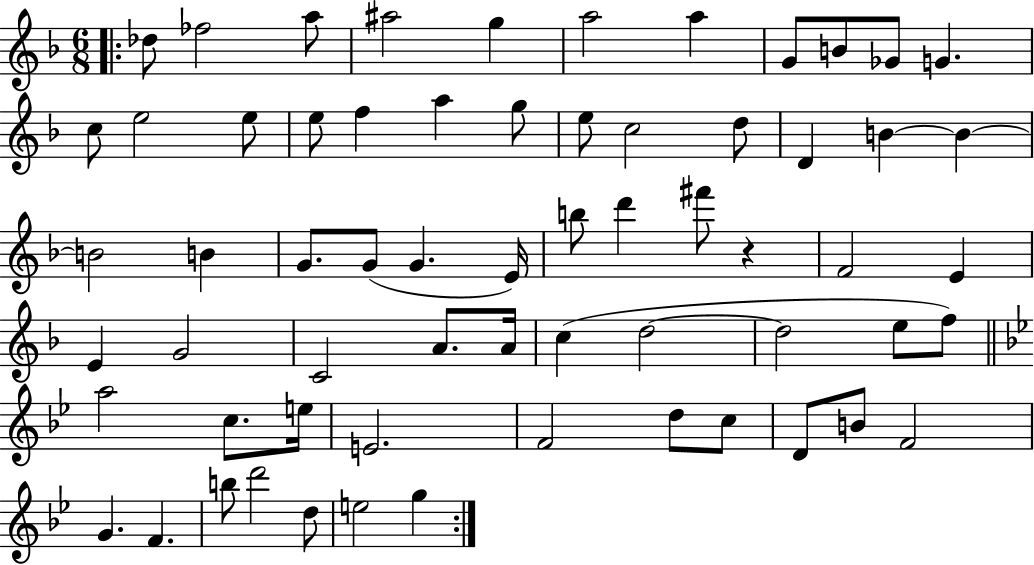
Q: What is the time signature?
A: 6/8